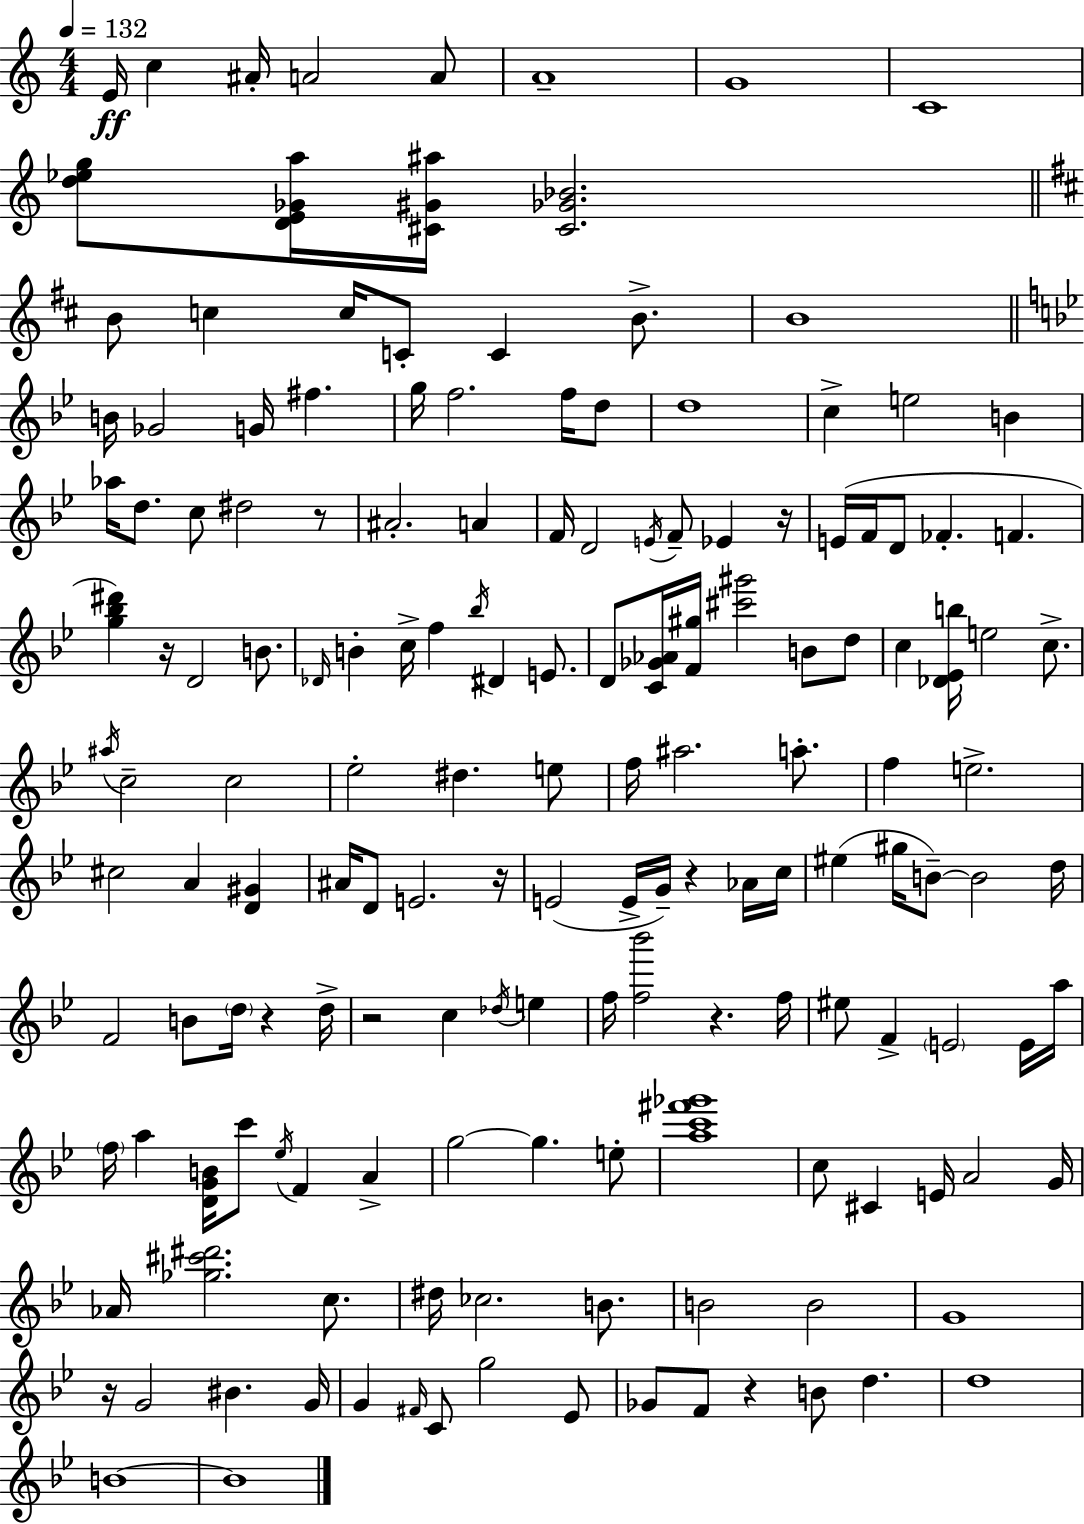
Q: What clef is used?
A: treble